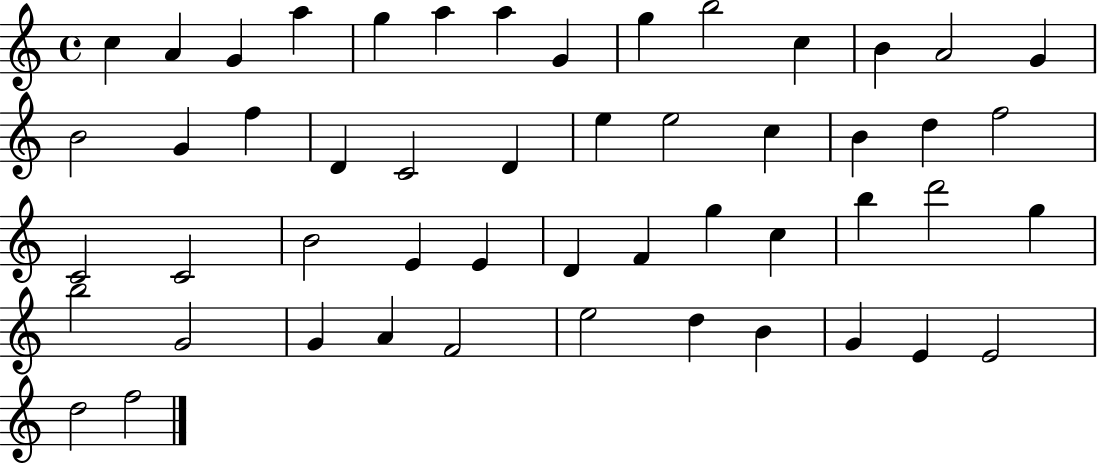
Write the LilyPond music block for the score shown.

{
  \clef treble
  \time 4/4
  \defaultTimeSignature
  \key c \major
  c''4 a'4 g'4 a''4 | g''4 a''4 a''4 g'4 | g''4 b''2 c''4 | b'4 a'2 g'4 | \break b'2 g'4 f''4 | d'4 c'2 d'4 | e''4 e''2 c''4 | b'4 d''4 f''2 | \break c'2 c'2 | b'2 e'4 e'4 | d'4 f'4 g''4 c''4 | b''4 d'''2 g''4 | \break b''2 g'2 | g'4 a'4 f'2 | e''2 d''4 b'4 | g'4 e'4 e'2 | \break d''2 f''2 | \bar "|."
}